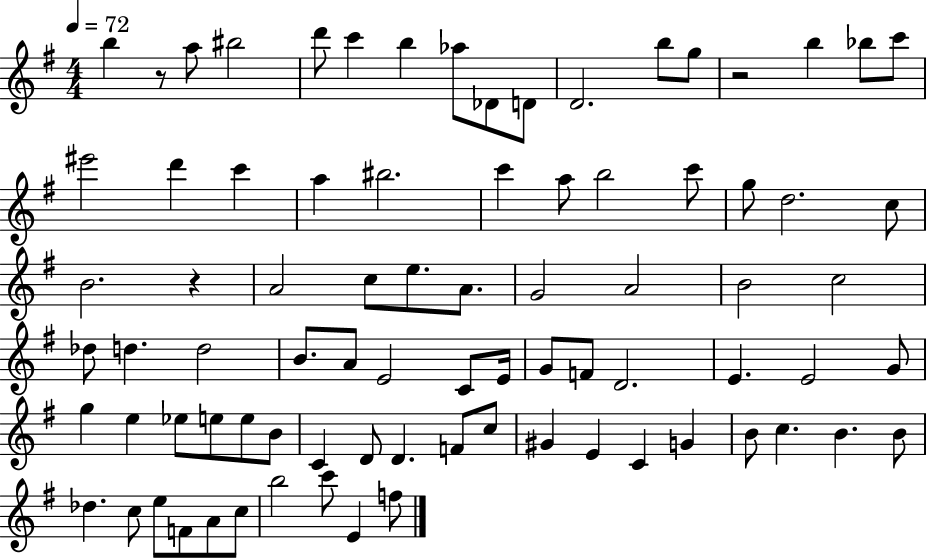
{
  \clef treble
  \numericTimeSignature
  \time 4/4
  \key g \major
  \tempo 4 = 72
  b''4 r8 a''8 bis''2 | d'''8 c'''4 b''4 aes''8 des'8 d'8 | d'2. b''8 g''8 | r2 b''4 bes''8 c'''8 | \break eis'''2 d'''4 c'''4 | a''4 bis''2. | c'''4 a''8 b''2 c'''8 | g''8 d''2. c''8 | \break b'2. r4 | a'2 c''8 e''8. a'8. | g'2 a'2 | b'2 c''2 | \break des''8 d''4. d''2 | b'8. a'8 e'2 c'8 e'16 | g'8 f'8 d'2. | e'4. e'2 g'8 | \break g''4 e''4 ees''8 e''8 e''8 b'8 | c'4 d'8 d'4. f'8 c''8 | gis'4 e'4 c'4 g'4 | b'8 c''4. b'4. b'8 | \break des''4. c''8 e''8 f'8 a'8 c''8 | b''2 c'''8 e'4 f''8 | \bar "|."
}